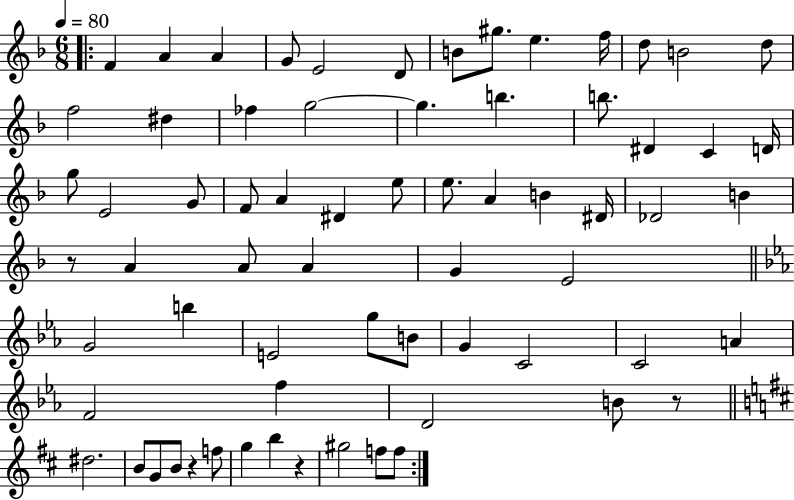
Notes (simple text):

F4/q A4/q A4/q G4/e E4/h D4/e B4/e G#5/e. E5/q. F5/s D5/e B4/h D5/e F5/h D#5/q Fb5/q G5/h G5/q. B5/q. B5/e. D#4/q C4/q D4/s G5/e E4/h G4/e F4/e A4/q D#4/q E5/e E5/e. A4/q B4/q D#4/s Db4/h B4/q R/e A4/q A4/e A4/q G4/q E4/h G4/h B5/q E4/h G5/e B4/e G4/q C4/h C4/h A4/q F4/h F5/q D4/h B4/e R/e D#5/h. B4/e G4/e B4/e R/q F5/e G5/q B5/q R/q G#5/h F5/e F5/e